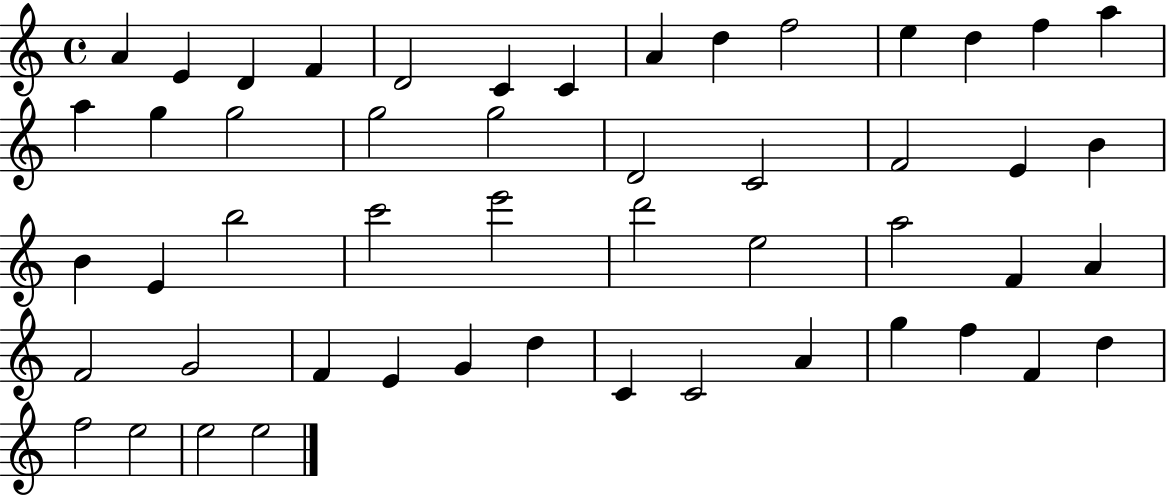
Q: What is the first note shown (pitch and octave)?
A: A4